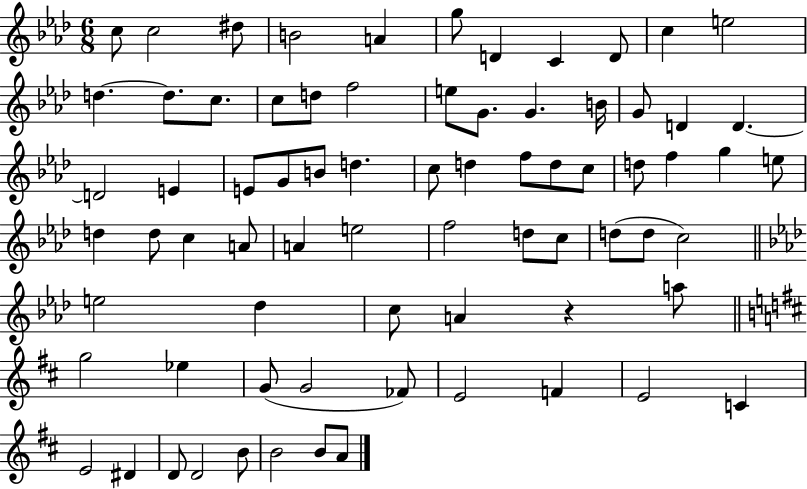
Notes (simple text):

C5/e C5/h D#5/e B4/h A4/q G5/e D4/q C4/q D4/e C5/q E5/h D5/q. D5/e. C5/e. C5/e D5/e F5/h E5/e G4/e. G4/q. B4/s G4/e D4/q D4/q. D4/h E4/q E4/e G4/e B4/e D5/q. C5/e D5/q F5/e D5/e C5/e D5/e F5/q G5/q E5/e D5/q D5/e C5/q A4/e A4/q E5/h F5/h D5/e C5/e D5/e D5/e C5/h E5/h Db5/q C5/e A4/q R/q A5/e G5/h Eb5/q G4/e G4/h Fb4/e E4/h F4/q E4/h C4/q E4/h D#4/q D4/e D4/h B4/e B4/h B4/e A4/e